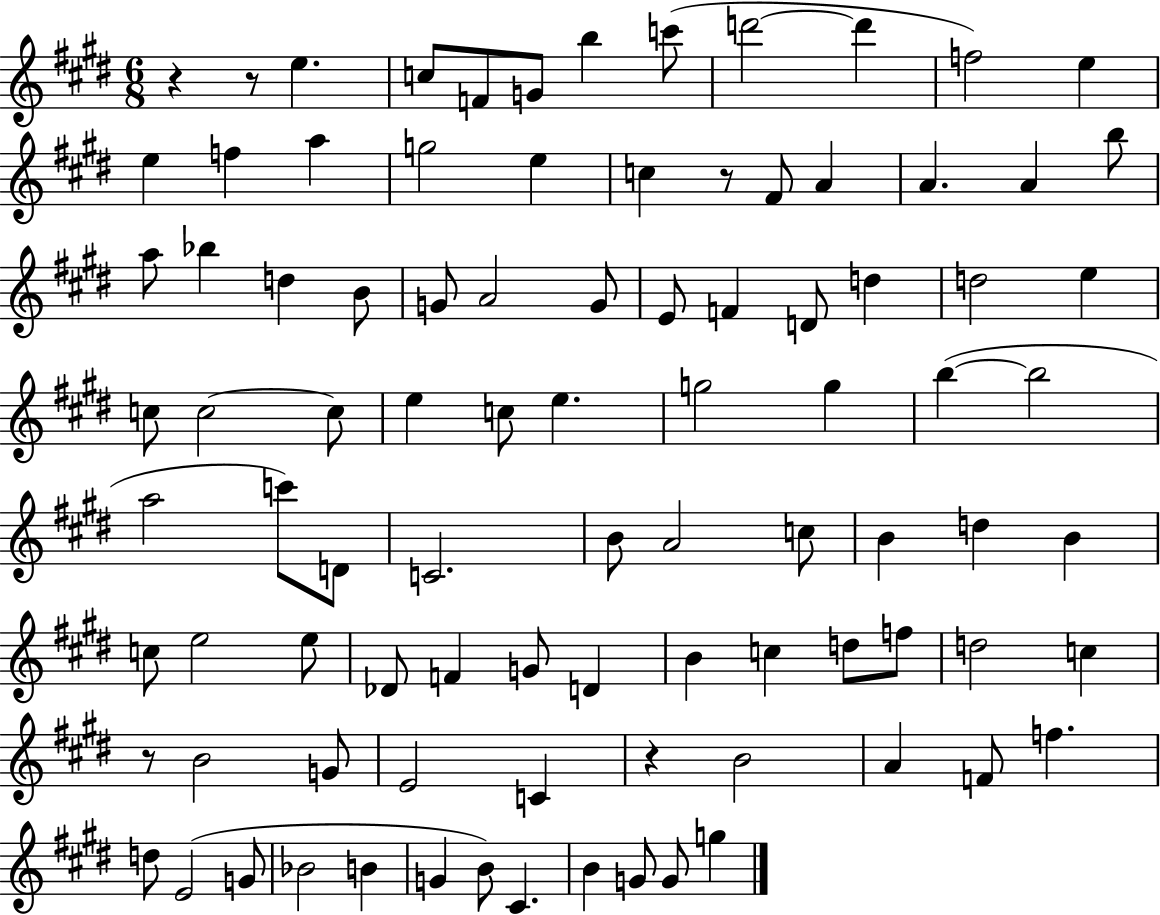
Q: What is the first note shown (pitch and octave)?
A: E5